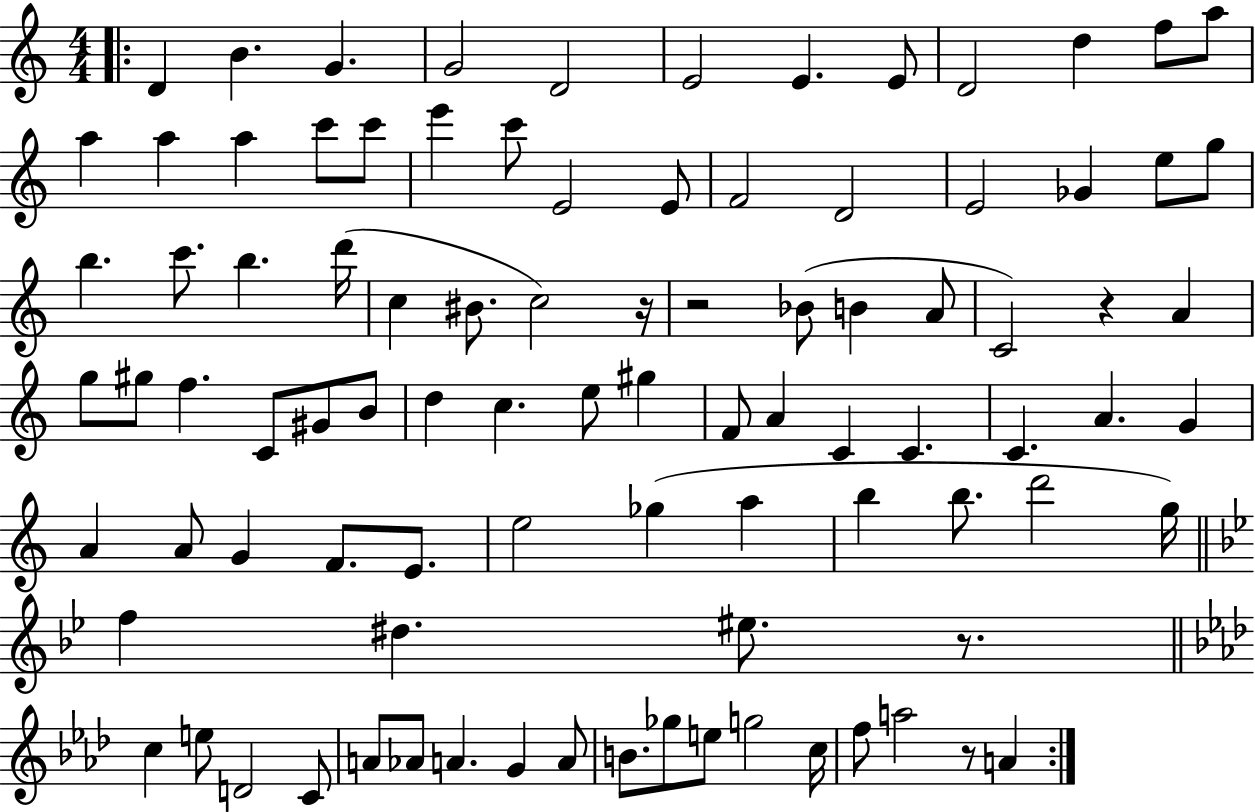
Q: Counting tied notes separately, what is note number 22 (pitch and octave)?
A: F4